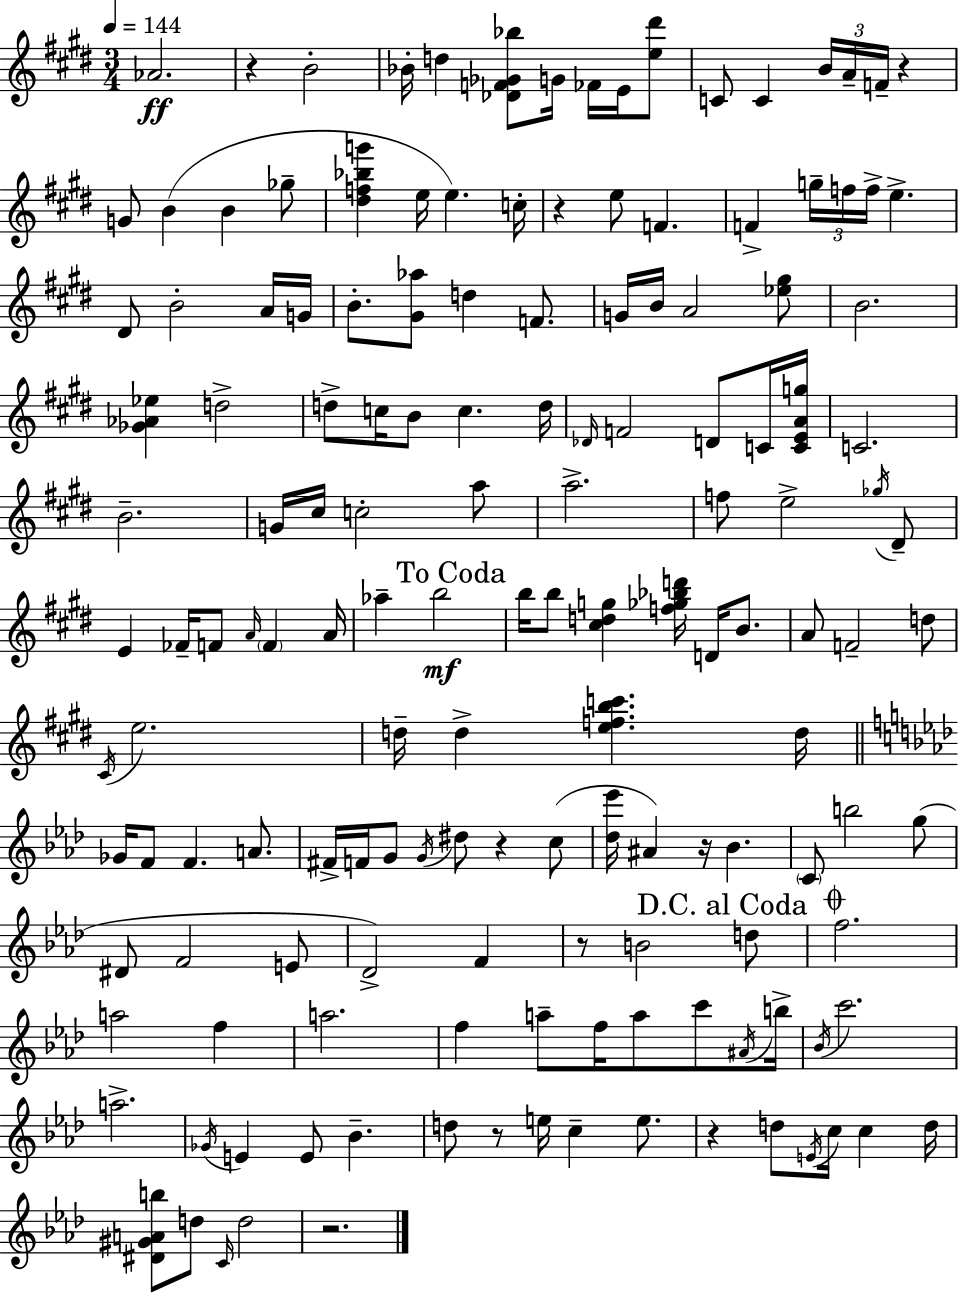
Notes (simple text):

Ab4/h. R/q B4/h Bb4/s D5/q [Db4,F4,Gb4,Bb5]/e G4/s Fb4/s E4/s [E5,D#6]/e C4/e C4/q 3(B4/s A4/s F4/s) R/q G4/e B4/q B4/q Gb5/e [D#5,F5,Bb5,G6]/q E5/s E5/q. C5/s R/q E5/e F4/q. F4/q 3(G5/s F5/s F5/s) E5/q. D#4/e B4/h A4/s G4/s B4/e. [G#4,Ab5]/e D5/q F4/e. G4/s B4/s A4/h [Eb5,G#5]/e B4/h. [Gb4,Ab4,Eb5]/q D5/h D5/e C5/s B4/e C5/q. D5/s {Db4/s} F4/h D4/e C4/s [C4,E4,A4,G5]/s C4/h. B4/h. G4/s C#5/s C5/h A5/e A5/h. F5/e E5/h {Gb5/s} D#4/e E4/q Fb4/s F4/e {A4/s} F4/q A4/s Ab5/q B5/h B5/s B5/e [C#5,D5,G5]/q [F5,Gb5,Bb5,D6]/s D4/s B4/e. A4/e F4/h D5/e {C#4/s} E5/h. D5/s D5/q [E5,F5,B5,C6]/q. D5/s Gb4/s F4/e F4/q. A4/e. F#4/s F4/s G4/e {G4/s} D#5/e R/q C5/e [Db5,Eb6]/s A#4/q R/s Bb4/q. C4/e B5/h G5/e D#4/e F4/h E4/e Db4/h F4/q R/e B4/h D5/e F5/h. A5/h F5/q A5/h. F5/q A5/e F5/s A5/e C6/e {A#4/s} B5/s {Bb4/s} C6/h. A5/h. {Gb4/s} E4/q E4/e Bb4/q. D5/e R/e E5/s C5/q E5/e. R/q D5/e {E4/s} C5/s C5/q D5/s [D#4,G#4,A4,B5]/e D5/e {C4/s} D5/h R/h.